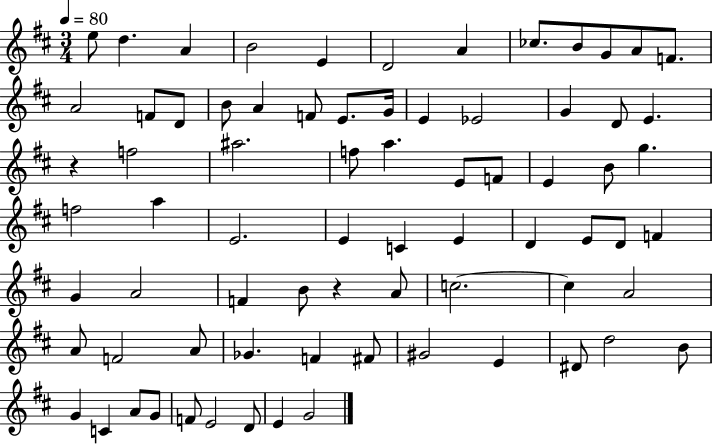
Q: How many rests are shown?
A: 2